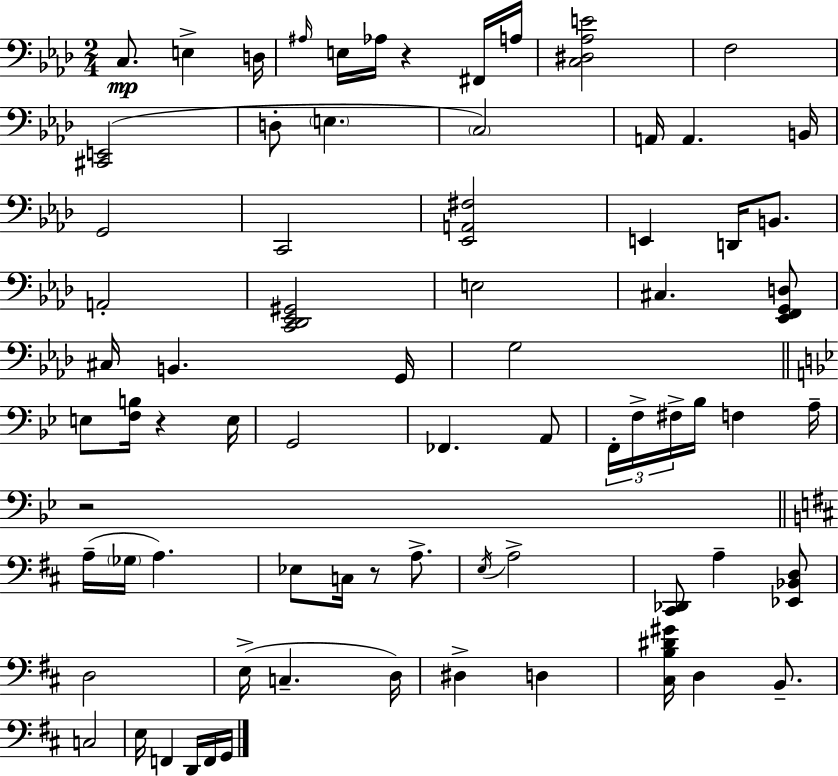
C3/e. E3/q D3/s {A#3/s} E3/s Ab3/s R/q F#2/s A3/s [C3,D#3,Ab3,E4]/h F3/h [C#2,E2]/h D3/e E3/q. C3/h A2/s A2/q. B2/s G2/h C2/h [Eb2,A2,F#3]/h E2/q D2/s B2/e. A2/h [C2,Db2,Eb2,G#2]/h E3/h C#3/q. [Eb2,F2,G2,D3]/e C#3/s B2/q. G2/s G3/h E3/e [F3,B3]/s R/q E3/s G2/h Fb2/q. A2/e 3(F2/s F3/s F#3/s) Bb3/s F3/q A3/s R/h A3/s Gb3/s A3/q. Eb3/e C3/s R/e A3/e. {E3/s} A3/h [C#2,Db2]/e A3/q [Eb2,Bb2,D3]/e D3/h E3/s C3/q. D3/s D#3/q D3/q [C#3,B3,D#4,G#4]/s D3/q B2/e. C3/h E3/s F2/q D2/s F2/s G2/s